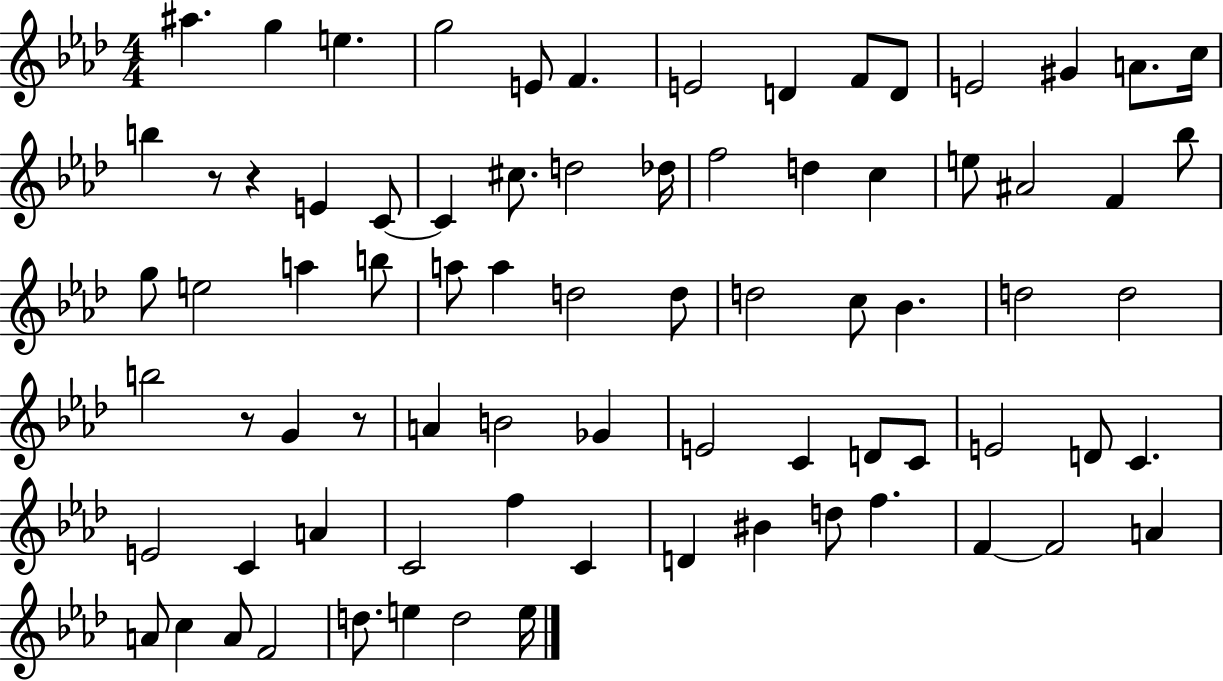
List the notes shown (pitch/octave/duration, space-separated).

A#5/q. G5/q E5/q. G5/h E4/e F4/q. E4/h D4/q F4/e D4/e E4/h G#4/q A4/e. C5/s B5/q R/e R/q E4/q C4/e C4/q C#5/e. D5/h Db5/s F5/h D5/q C5/q E5/e A#4/h F4/q Bb5/e G5/e E5/h A5/q B5/e A5/e A5/q D5/h D5/e D5/h C5/e Bb4/q. D5/h D5/h B5/h R/e G4/q R/e A4/q B4/h Gb4/q E4/h C4/q D4/e C4/e E4/h D4/e C4/q. E4/h C4/q A4/q C4/h F5/q C4/q D4/q B#4/q D5/e F5/q. F4/q F4/h A4/q A4/e C5/q A4/e F4/h D5/e. E5/q D5/h E5/s